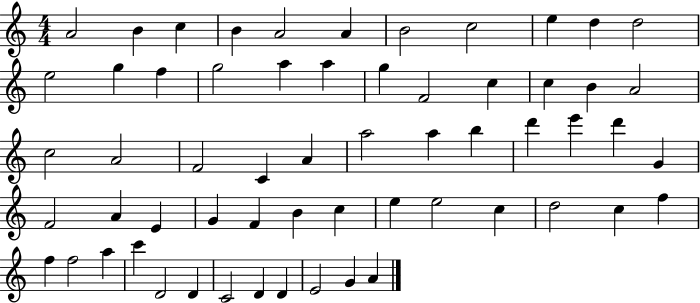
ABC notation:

X:1
T:
M:4/4
L:1/8
K:C
A4 B2 c2 | B2 A4 A2 | B4 c4 | e2 d2 d4 |
e4 g2 f2 | g4 a2 a2 | g2 F4 c2 | c2 B2 A4 |
c4 A4 | F4 C2 A2 | a4 a2 b2 | d'2 e'2 d'2 G2 |
F4 A2 E2 | G2 F2 B2 c2 | e2 e4 c2 | d4 c2 f2 |
f2 f4 a2 | c'2 D4 D2 | C4 D2 D2 | E4 G2 A2 |]